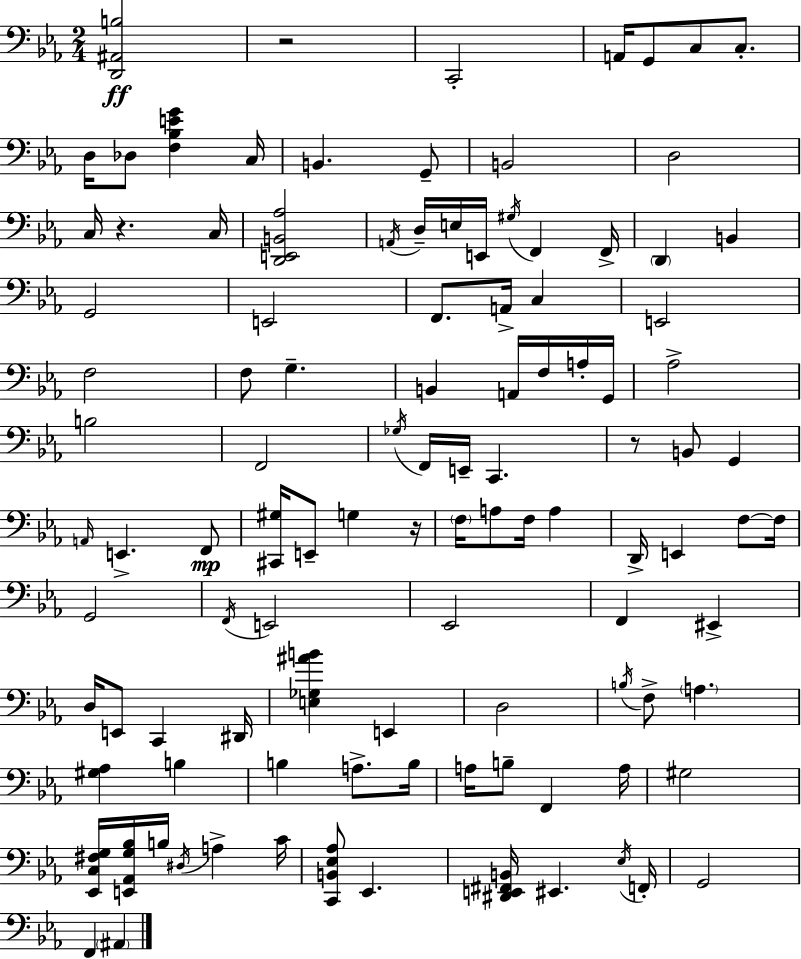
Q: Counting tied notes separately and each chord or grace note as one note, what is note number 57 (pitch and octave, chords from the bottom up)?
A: A3